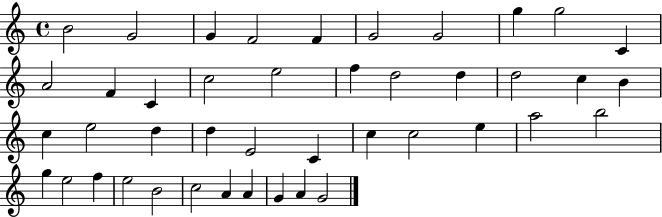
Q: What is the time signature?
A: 4/4